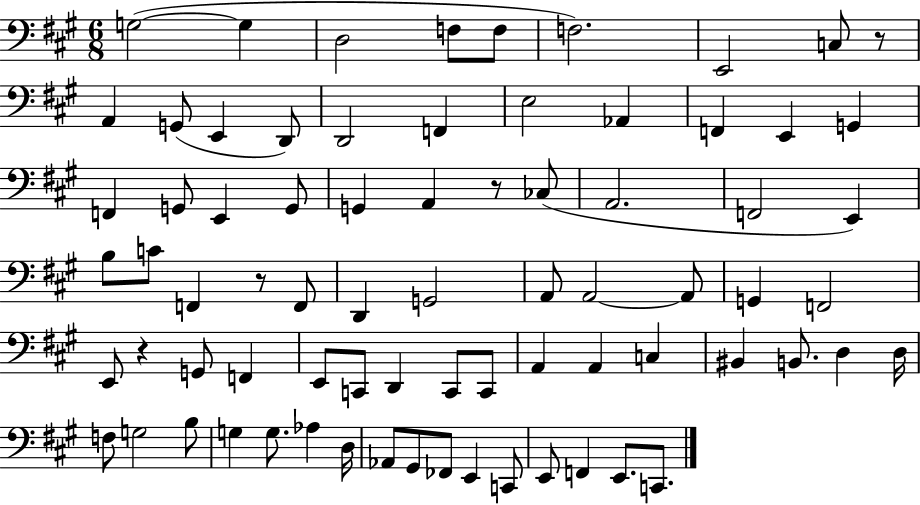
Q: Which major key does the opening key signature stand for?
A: A major